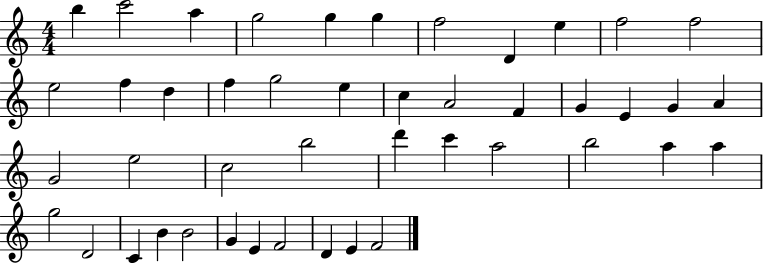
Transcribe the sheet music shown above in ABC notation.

X:1
T:
M:4/4
L:1/8
K:C
b2 c'4 a2 | g4 g2 g2 | f4 D2 e2 | f4 f4 |
e4 f2 d2 | f2 g4 e2 | c2 A4 F2 | G2 E2 G2 A2 |
G4 e4 | c4 b4 | d'2 c'2 a4 | b4 a2 a2 |
g4 D4 | C2 B2 B4 | G2 E2 F4 | D2 E2 F4 |]